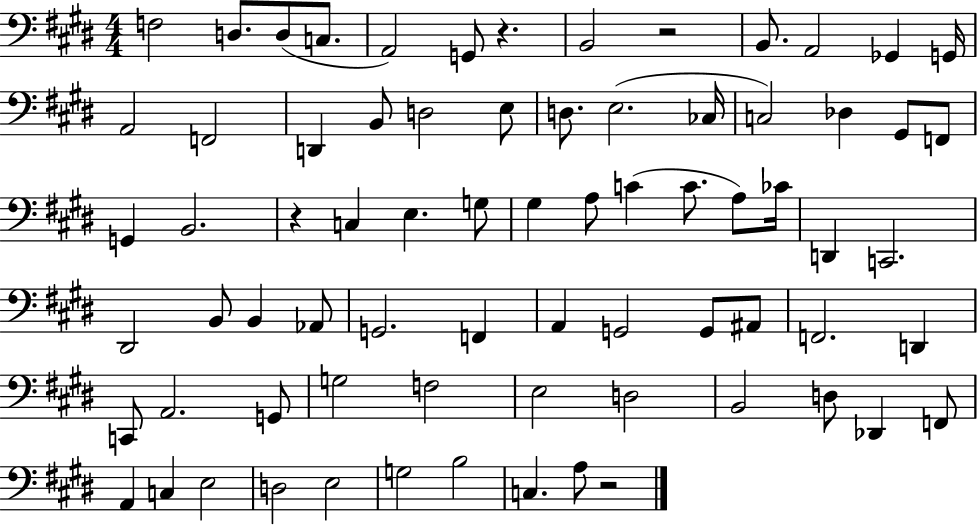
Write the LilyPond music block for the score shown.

{
  \clef bass
  \numericTimeSignature
  \time 4/4
  \key e \major
  f2 d8. d8( c8. | a,2) g,8 r4. | b,2 r2 | b,8. a,2 ges,4 g,16 | \break a,2 f,2 | d,4 b,8 d2 e8 | d8. e2.( ces16 | c2) des4 gis,8 f,8 | \break g,4 b,2. | r4 c4 e4. g8 | gis4 a8 c'4( c'8. a8) ces'16 | d,4 c,2. | \break dis,2 b,8 b,4 aes,8 | g,2. f,4 | a,4 g,2 g,8 ais,8 | f,2. d,4 | \break c,8 a,2. g,8 | g2 f2 | e2 d2 | b,2 d8 des,4 f,8 | \break a,4 c4 e2 | d2 e2 | g2 b2 | c4. a8 r2 | \break \bar "|."
}